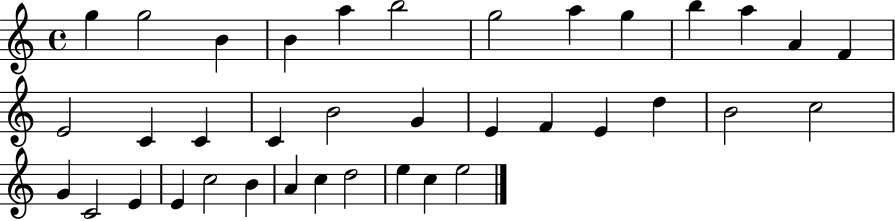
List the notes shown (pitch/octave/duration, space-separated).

G5/q G5/h B4/q B4/q A5/q B5/h G5/h A5/q G5/q B5/q A5/q A4/q F4/q E4/h C4/q C4/q C4/q B4/h G4/q E4/q F4/q E4/q D5/q B4/h C5/h G4/q C4/h E4/q E4/q C5/h B4/q A4/q C5/q D5/h E5/q C5/q E5/h